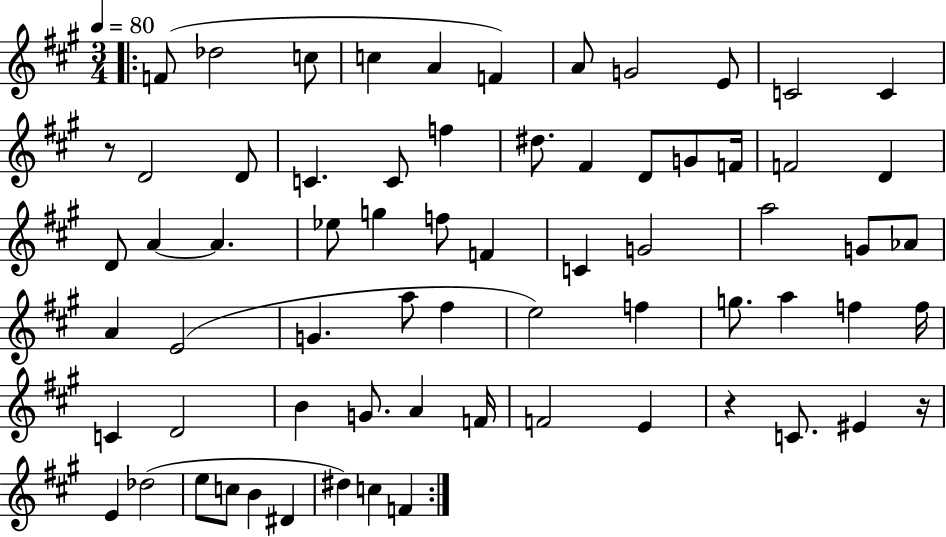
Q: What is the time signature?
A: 3/4